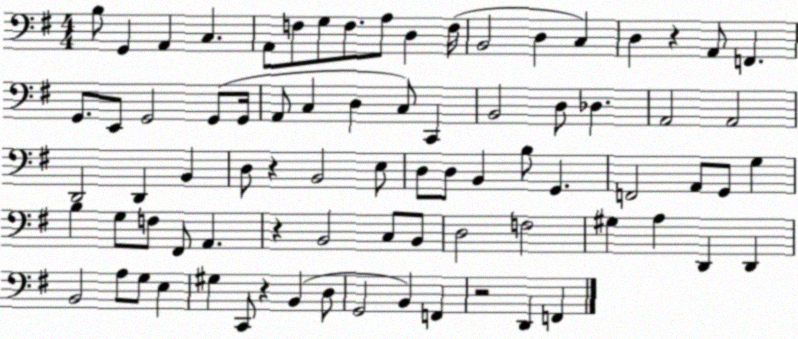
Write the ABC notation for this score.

X:1
T:
M:4/4
L:1/8
K:G clef=bass
B, G,,2 A,,2 C,3 | A,, =F, G, =F,3/2 A, D,2 (=F,/2 | B,,4 D,2 C,2) | D,2 z2 A,, =F,,3 |
G,,3/2 E,, G,,4 (G,, G,,/2 | A,, C,2 D,2 C,) C,,2 | B,,4 D, _D,3 | A,,4 A,,4 |
D,,4 D,,2 B,,2 | D, z2 B,,4 E, | D, D, B,,2 B, G,,3 | =F,,4 A,, G,, G,2 |
B,2 G, =F, ^F,, A,,3 | z2 B,,4 C, B,, | D,4 =F,4 | ^G,2 A,2 D,,2 D,,2 |
B,,4 A, G, E,2 | ^G,2 C,, z2 (B,,2 D, | G,,4 B,,2) =F,,2 | z4 D,,2 =F,,2 |]